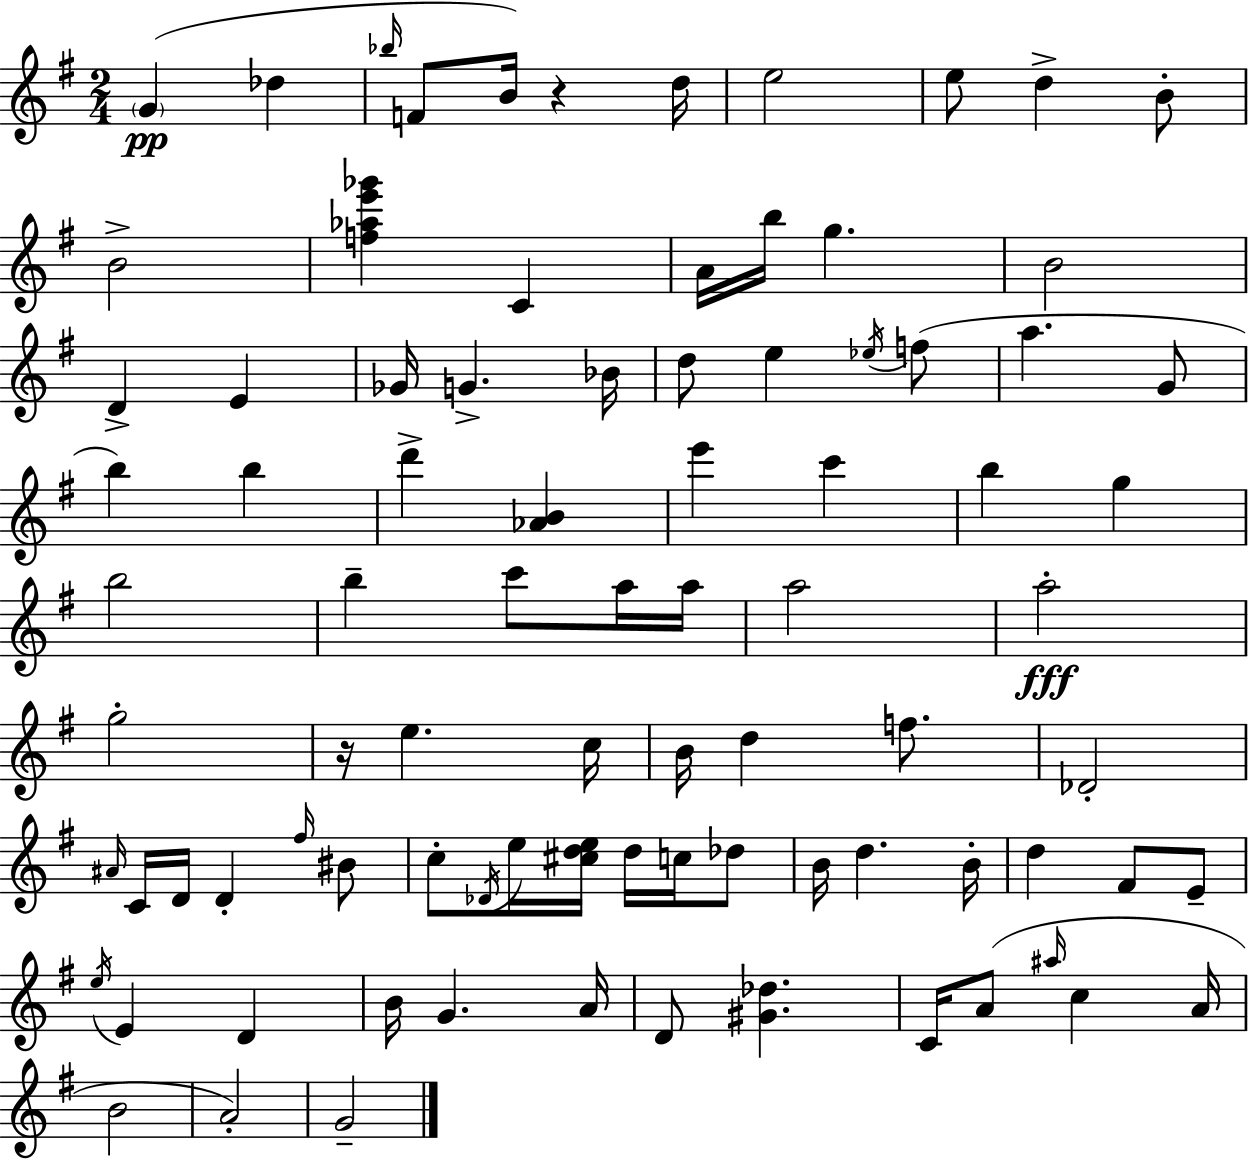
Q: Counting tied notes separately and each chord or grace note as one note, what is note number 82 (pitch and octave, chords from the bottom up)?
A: A4